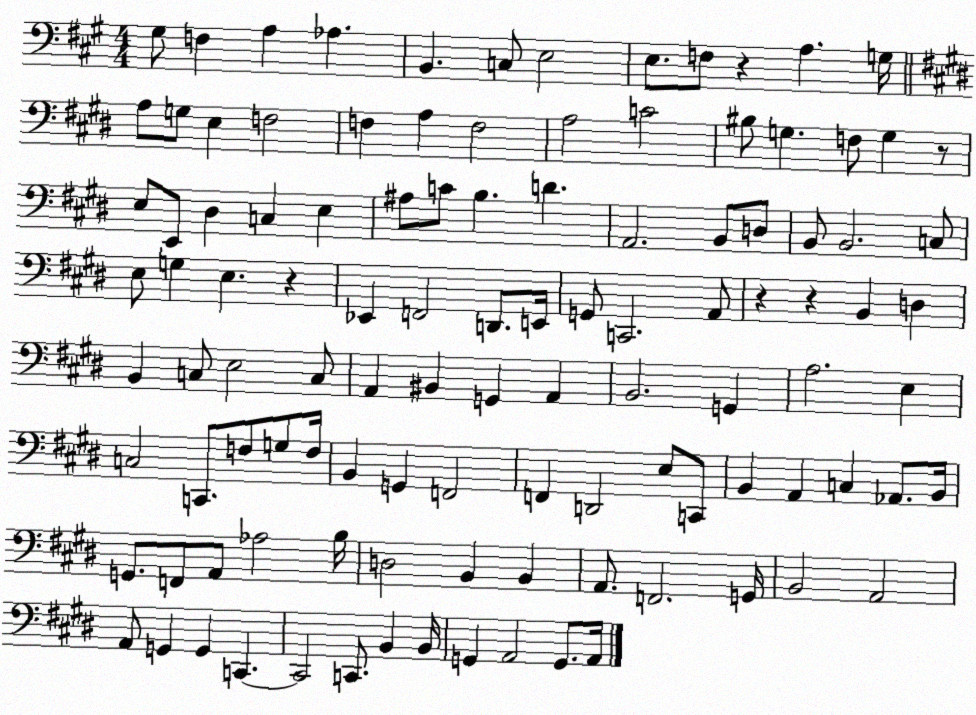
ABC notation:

X:1
T:
M:4/4
L:1/8
K:A clef=bass
G, =F,2 A,2 _A,3 | B,,3 =C, E,4 | E,3/2 =F, z2 A,3 =G,/2 ||
K:E clef=bass
A, =G, E,2 =F,4 | =F,2 A,2 =F,4 | A,4 =C4 | ^B, =G,3 =F, =G,2 z |
E, E,, D,2 =C,2 E,2 | ^A, =C B,3 =D3 | A,,6 B,, =D, | B,, B,,6 =C, |
E, =G,2 E,3 z2 | _E,,2 =F,,4 =D,,3/2 =E,,/2 | =G,, =C,,6 A,, | z2 z2 B,,2 =D,2 |
B,,2 =C, E,4 =C, | A,,2 ^B,,2 =G,,2 A,,2 | B,,6 =G,,2 | A,6 E,2 |
=C,4 =C,,3/2 =F, =G, =F,/2 | B,,2 =G,,2 =F,,4 | =F,,2 =D,,4 E, =C,, | B,,2 A,,2 =C,2 _A,,3/2 B,,/2 |
=G,,3/2 =F,, A,, _A,4 B,/2 | =D,4 B,,2 B,,2 | A,,3/2 =F,,6 =G,,/2 | B,,4 A,,4 |
A,, =G,,2 =G,,2 =C,,3- | =C,,4 =C,,3/2 B,,2 B,,/2 | =G,,2 A,,4 =G,,3/2 A,,/2 |]